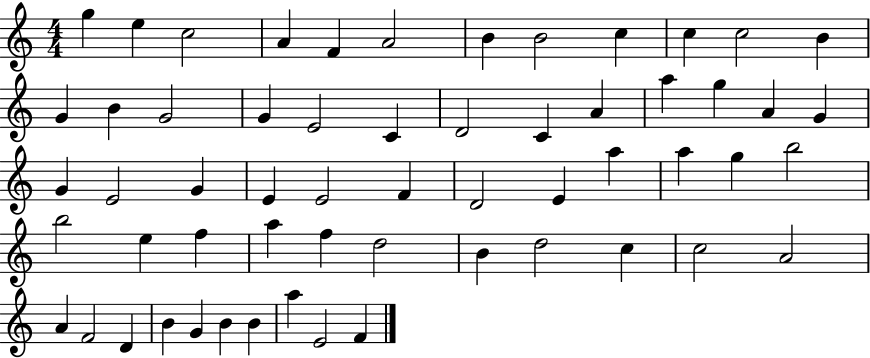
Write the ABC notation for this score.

X:1
T:
M:4/4
L:1/8
K:C
g2 e2 c4 | A2 F2 A4 | B2 B4 c2 | c2 c4 B2 |
G2 B2 G4 | G2 E4 C2 | D4 C2 A2 | a2 g2 A2 G2 |
G2 E4 G2 | E2 E4 F2 | D4 E2 a2 | a2 g2 b4 |
b4 e2 f2 | a2 f2 d4 | B2 d4 c2 | c4 A4 |
A2 F4 D2 | B2 G2 B2 B2 | a2 E4 F2 |]